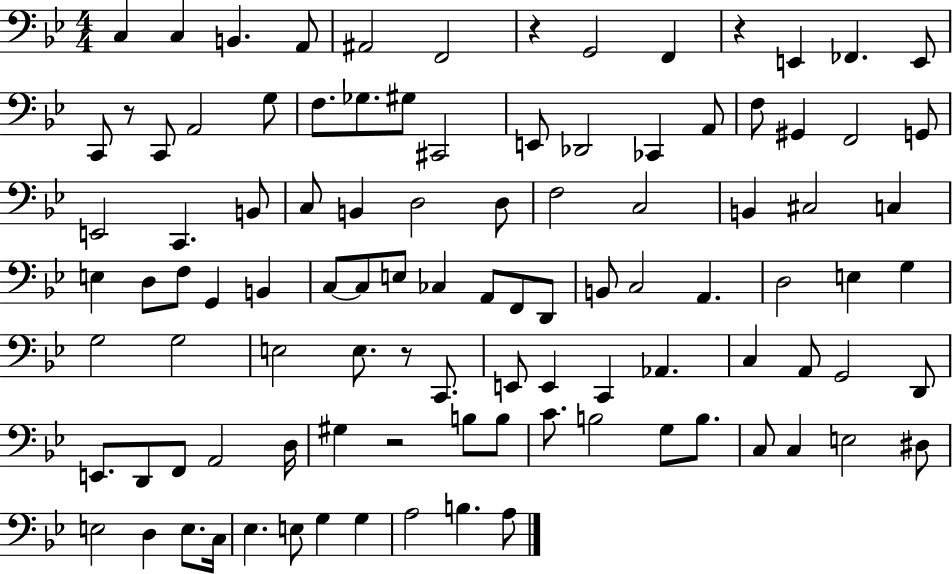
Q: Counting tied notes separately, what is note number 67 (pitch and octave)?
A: C3